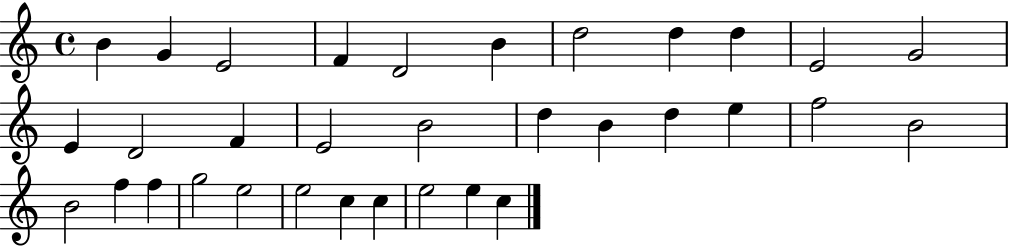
{
  \clef treble
  \time 4/4
  \defaultTimeSignature
  \key c \major
  b'4 g'4 e'2 | f'4 d'2 b'4 | d''2 d''4 d''4 | e'2 g'2 | \break e'4 d'2 f'4 | e'2 b'2 | d''4 b'4 d''4 e''4 | f''2 b'2 | \break b'2 f''4 f''4 | g''2 e''2 | e''2 c''4 c''4 | e''2 e''4 c''4 | \break \bar "|."
}